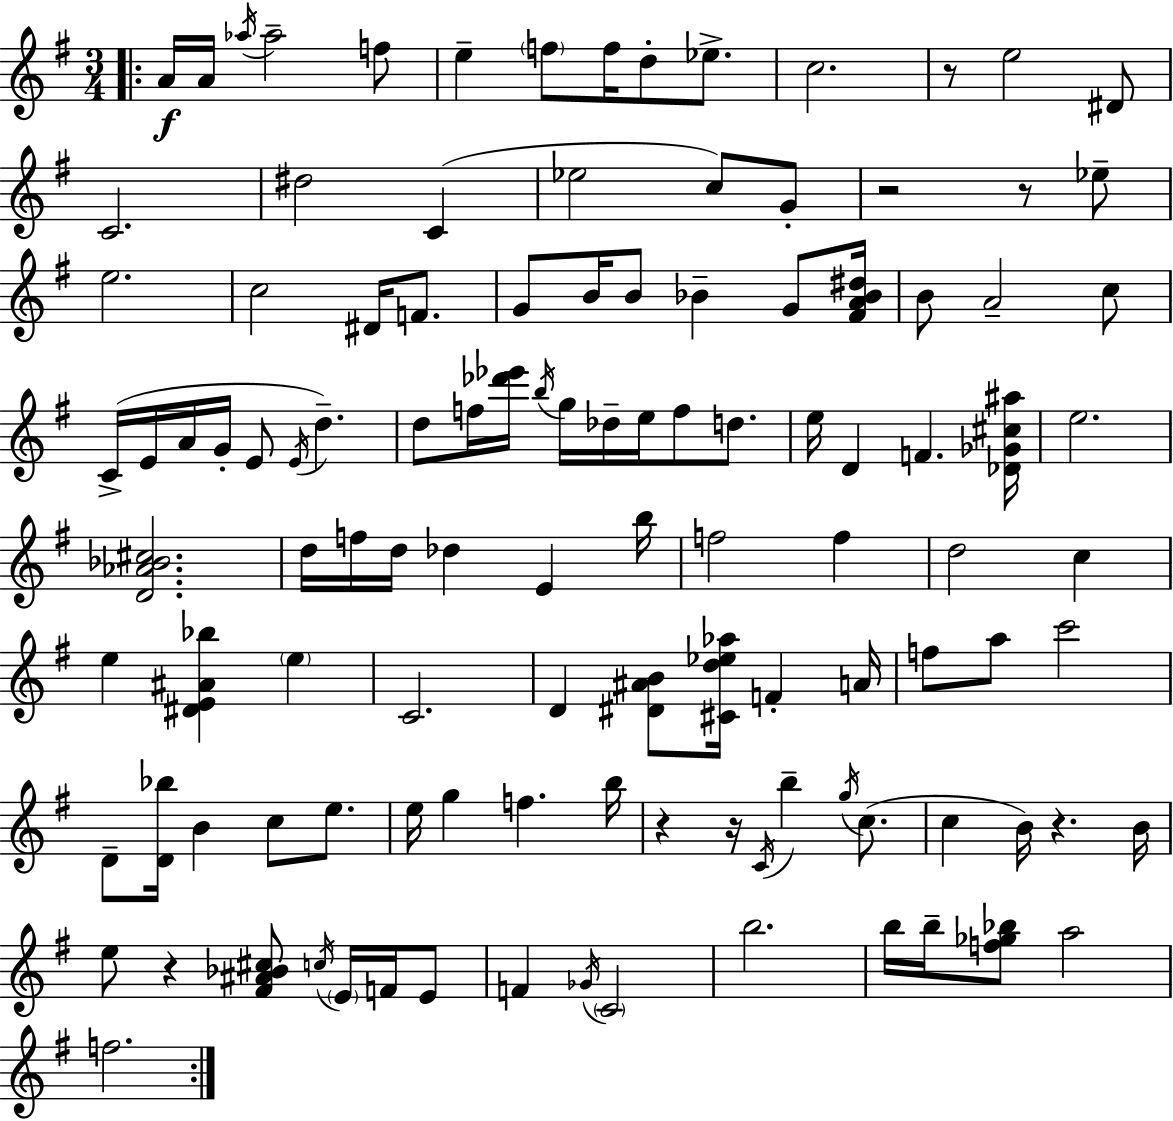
X:1
T:
M:3/4
L:1/8
K:G
|: !f!A/2 A/2 {/_a/2} !tenuto!_a4 =f | !tenuto!e2 =f =f/2 .d !accent!_e3/2 | c6 | z e4 ^D |
C6 | ^d4 (C2 | _e4 c) .G | z4 z !tenuto!_e |
e6 | c4 ^D/2 =F3/2 | G B/2 B !tenuto!_B2 G [FA_B^d]/2 | B !tenuto!A4 c |
(!accent!C/2 E/2 A/2 .G/2 E {/E/2} !tenuto!d3) | d =f/2 [_d'_e']/2 {/b/2} g/2 !tenuto!_d/2 =e/2 =f =d3/2 | e/2 D2 =F3 [_D_G^c^a]/2 | e6 |
[D_A_B^c]6 | d/2 =f/2 d/2 _d2 E2 b/2 | =f4 =f2 | d4 c2 |
e2 [^DE^A_b]2 e2 | C6 | D2 [^D^AB] [^C=d_e_a]/2 .=F2 =A/2 | =f a c'4 |
!tenuto!D [D_b]/2 =B2 c e3/2 | e/2 g2 =f3 b/2 | z2 z/2 {/C/2} !tenuto!b2 {/g/2} (c3/2 | c2 B/2) z3 B/2 |
e z2 [F^A_B^c] {/=c/2} E/2 =F/2 E | =F2 {/_G/2} C4 | b6 | b/2 !tenuto!b/2 [=f_g_b] a4 |
=f6 :|